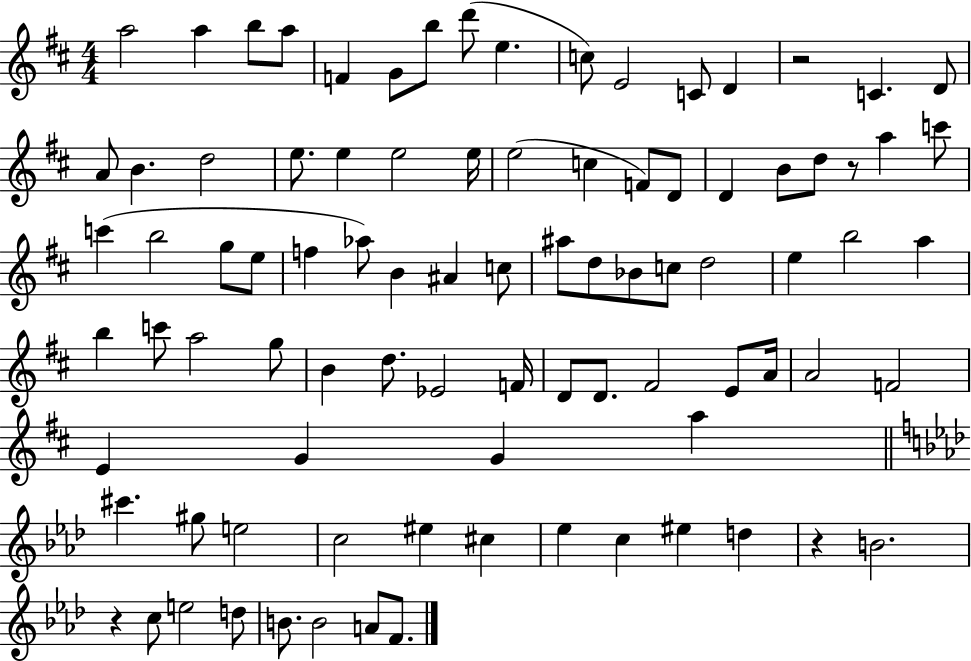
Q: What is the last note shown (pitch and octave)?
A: F4